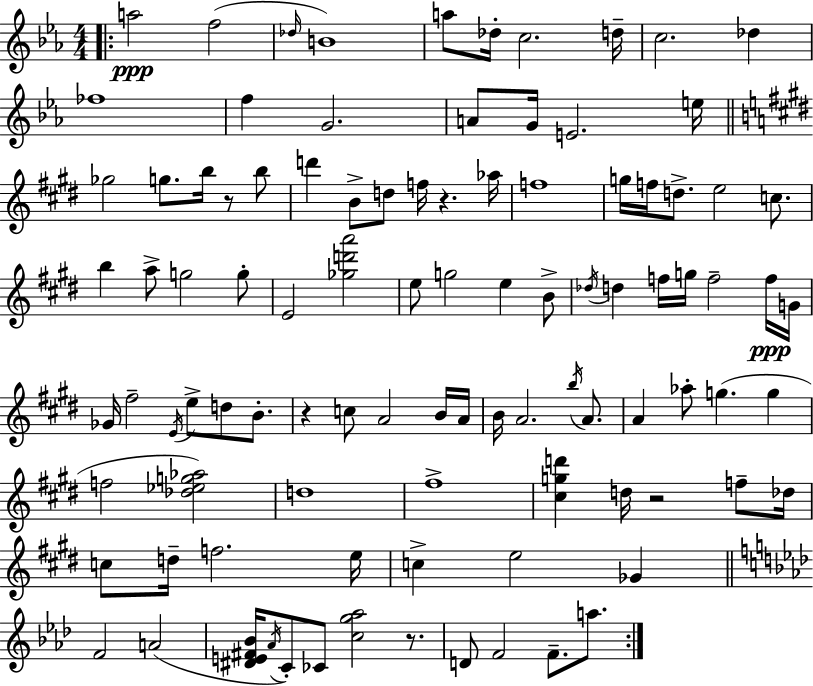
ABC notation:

X:1
T:
M:4/4
L:1/8
K:Cm
|: !ppp!=a4 (f4 | {_d/2} =B8) | =a ._d/2 c6 !tenuto!=d/2 | c6 _d2 |
_f8 | f2 G6 | =A G/2 =E6 =e/2 ||
K:E
_g4 =g3/2 b/2 z b | =d'2 !accent!B =d =f/2 z3 _a/2 | =f8 | =g/2 =f/2 !accent!=d3/2 e4 =c3/2 |
b2 !accent!a =g4 .=g | E4 [_g=d'a']4 | e =g4 e2 !accent!B | {/_d/2} =d2 =f/2 =g/2 !tenuto!=f4 !ppp!=f/2 =G/2 |
_G/2 !tenuto!f4 {/E/2} !accent!e =d .B3/2 | z2 =c A4 B/2 A/2 | B/2 A6 {/b/2} A3/2 | A2 ._a (=g3 =g2 |
=f4 [_d_e=g_a]4) | =d8 | !accent!f8 | [c=g=d']2 =d/2 z4 !tenuto!=f _d/2 |
=c !tenuto!=d/2 =f6 e/2 | !accent!=c2 e4 _G2 ||
K:Ab
F4 (=A4 | [^D=E^FB]/2 {/A/2} .C) _C [=cga]4 z3/2 | =D F4 !tenuto!F3/2 =a3/2 :|